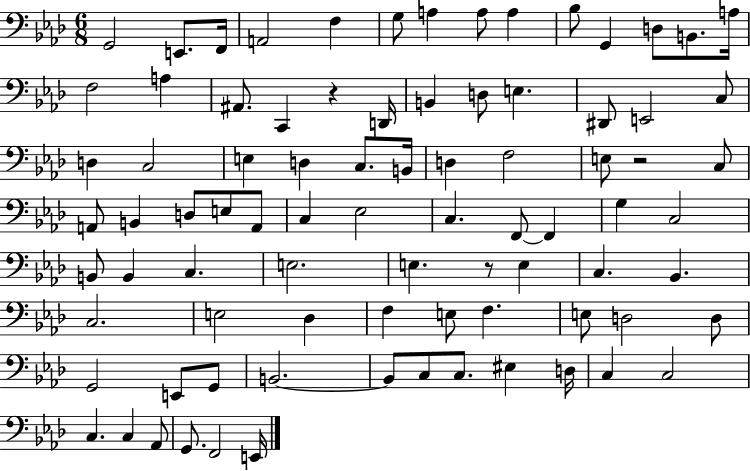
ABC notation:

X:1
T:
M:6/8
L:1/8
K:Ab clef=bass
G,,4 =E,,3/2 F,,/2 | =A,,4 F,2 | G, =A,2 =A, =A,2 | B, G,,2 =D, =B,,3/2 =A,/2 |
F,4 =A,2 | ^A,,3/2 C,,2 z2 =D,,/2 | =B,,2 =D, =E,3 | ^D,, =E,,4 C, |
=D,2 C,4 | =E,2 =D,2 C,3/2 =B,,/2 | =D,2 F,4 | =E, z4 C, |
=A,, =B,,2 =D, =E, =A,, | C,2 E,4 | C,3 F,,- F,,2 | G,2 C,4 |
=B,, =B,,2 C,3 | =E,6 | =E,3 z =E,2 | C,3 B,,3 |
C,6 | =E,4 D,2 | F,2 =E, F,3 | =E, =D,4 =D, |
G,,4 =E,, G,, | =B,,6- | =B,, C, C,3/2 ^E,2 =D,/2 | C,2 C,4 |
C,3 C,2 A,, | G,,3/2 F,,4 =E,,/2 |]